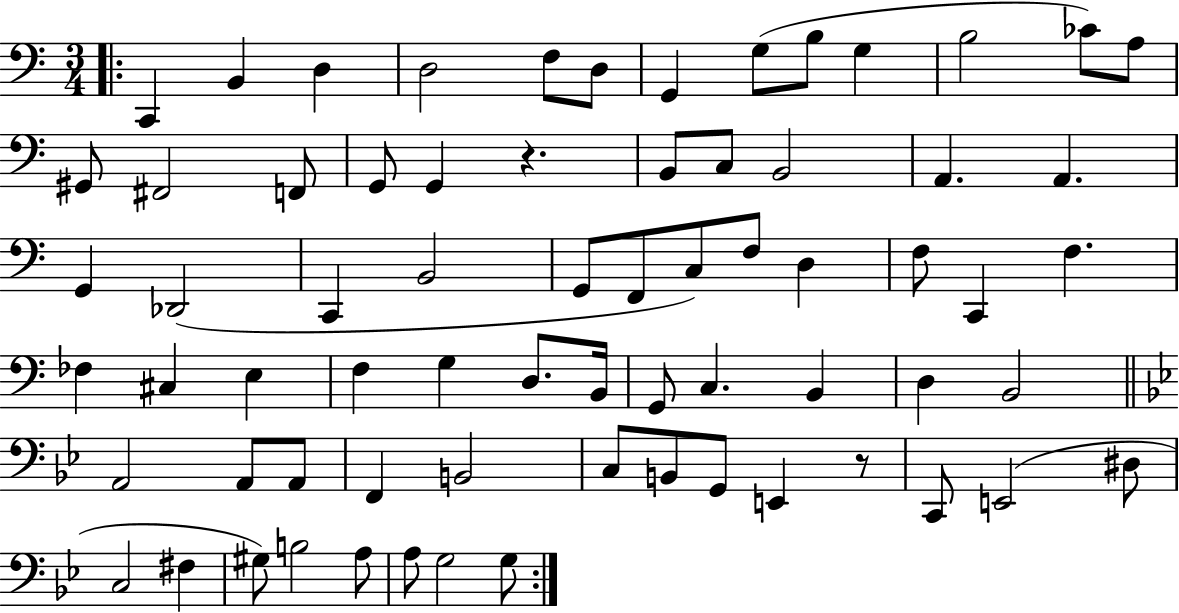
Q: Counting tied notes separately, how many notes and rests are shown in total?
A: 69